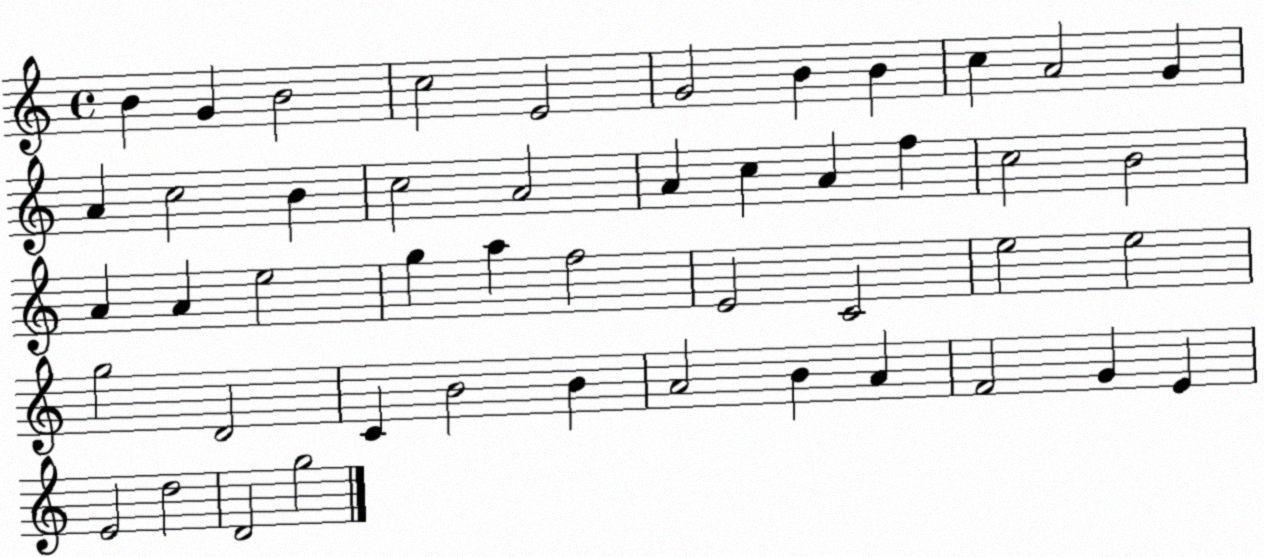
X:1
T:
M:C
L:1/8
K:C
B2 G2 B4 | c4 E4 | G4 B2 B2 | c2 A4 G2 |
A2 c4 B2 | c4 A4 | A2 c2 A2 f2 | c4 B4 |
A2 A2 e4 | g2 a2 f4 | E4 C4 | e4 e4 |
g4 D4 | C2 B4 B2 | A4 B2 A2 | F4 G2 E2 |
E4 d4 | D4 g4 |]